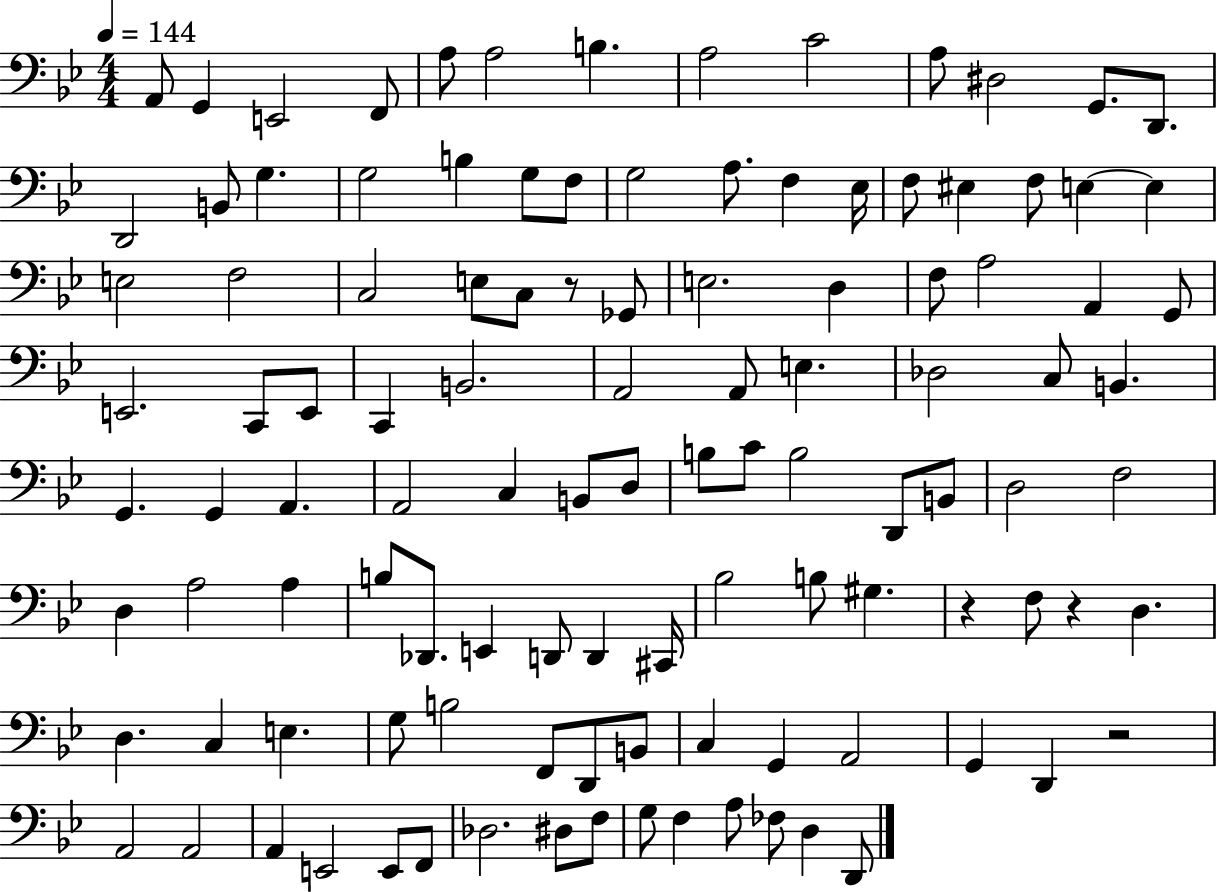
A2/e G2/q E2/h F2/e A3/e A3/h B3/q. A3/h C4/h A3/e D#3/h G2/e. D2/e. D2/h B2/e G3/q. G3/h B3/q G3/e F3/e G3/h A3/e. F3/q Eb3/s F3/e E#3/q F3/e E3/q E3/q E3/h F3/h C3/h E3/e C3/e R/e Gb2/e E3/h. D3/q F3/e A3/h A2/q G2/e E2/h. C2/e E2/e C2/q B2/h. A2/h A2/e E3/q. Db3/h C3/e B2/q. G2/q. G2/q A2/q. A2/h C3/q B2/e D3/e B3/e C4/e B3/h D2/e B2/e D3/h F3/h D3/q A3/h A3/q B3/e Db2/e. E2/q D2/e D2/q C#2/s Bb3/h B3/e G#3/q. R/q F3/e R/q D3/q. D3/q. C3/q E3/q. G3/e B3/h F2/e D2/e B2/e C3/q G2/q A2/h G2/q D2/q R/h A2/h A2/h A2/q E2/h E2/e F2/e Db3/h. D#3/e F3/e G3/e F3/q A3/e Fb3/e D3/q D2/e